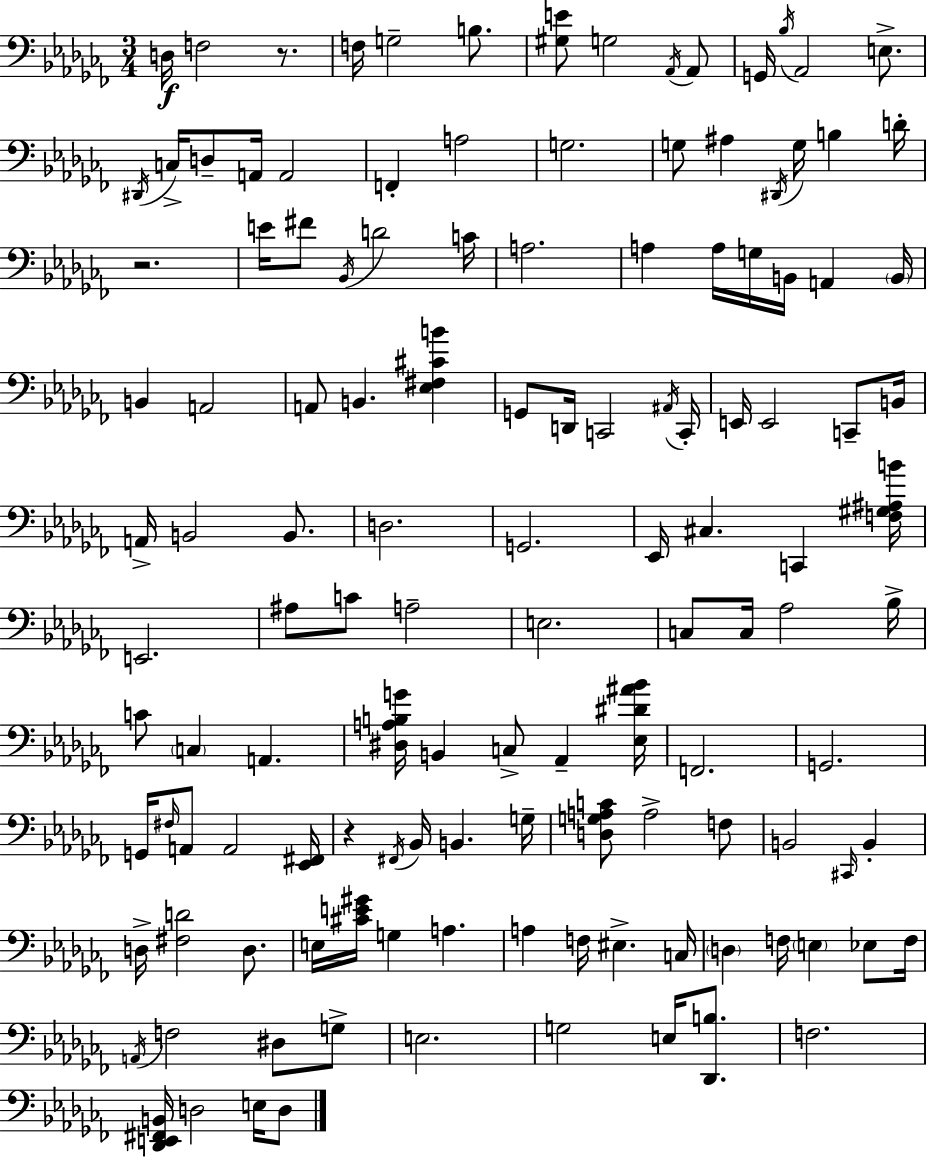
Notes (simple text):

D3/s F3/h R/e. F3/s G3/h B3/e. [G#3,E4]/e G3/h {Ab2/s} Ab2/e G2/s {Bb3/s} Ab2/h E3/e. {D#2/s} C3/s D3/e A2/s A2/h F2/q A3/h G3/h. G3/e A#3/q {D#2/s} G3/s B3/q D4/s R/h. E4/s F#4/e {Bb2/s} D4/h C4/s A3/h. A3/q A3/s G3/s B2/s A2/q B2/s B2/q A2/h A2/e B2/q. [Eb3,F#3,C#4,B4]/q G2/e D2/s C2/h {A#2/s} C2/s E2/s E2/h C2/e B2/s A2/s B2/h B2/e. D3/h. G2/h. Eb2/s C#3/q. C2/q [F3,G#3,A#3,B4]/s E2/h. A#3/e C4/e A3/h E3/h. C3/e C3/s Ab3/h Bb3/s C4/e C3/q A2/q. [D#3,A3,B3,G4]/s B2/q C3/e Ab2/q [Eb3,D#4,A#4,Bb4]/s F2/h. G2/h. G2/s {F#3/s} A2/e A2/h [Eb2,F#2]/s R/q {F#2/s} Bb2/s B2/q. G3/s [D3,G3,A3,C4]/e A3/h F3/e B2/h {C#2/s} B2/q D3/s [F#3,D4]/h D3/e. E3/s [C#4,E4,G#4]/s G3/q A3/q. A3/q F3/s E#3/q. C3/s D3/q F3/s E3/q Eb3/e F3/s {A2/s} F3/h D#3/e G3/e E3/h. G3/h E3/s [Db2,B3]/e. F3/h. [Db2,E2,F#2,B2]/s D3/h E3/s D3/e